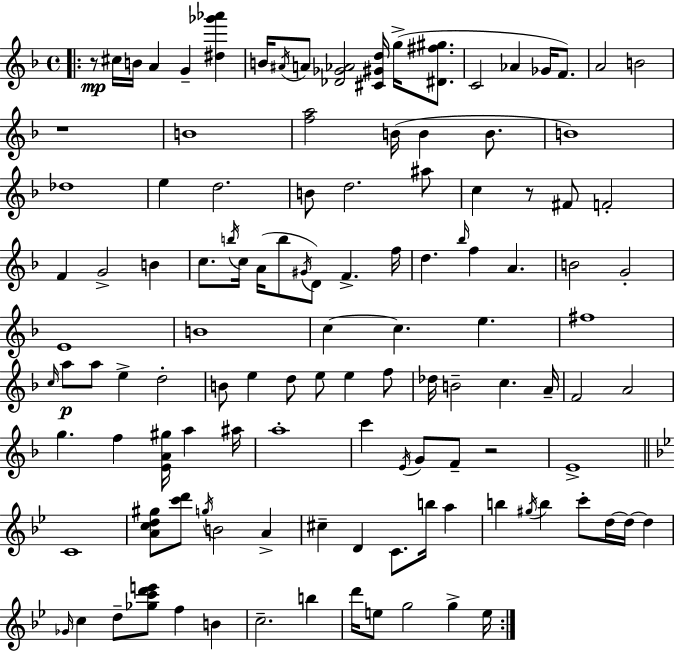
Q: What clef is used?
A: treble